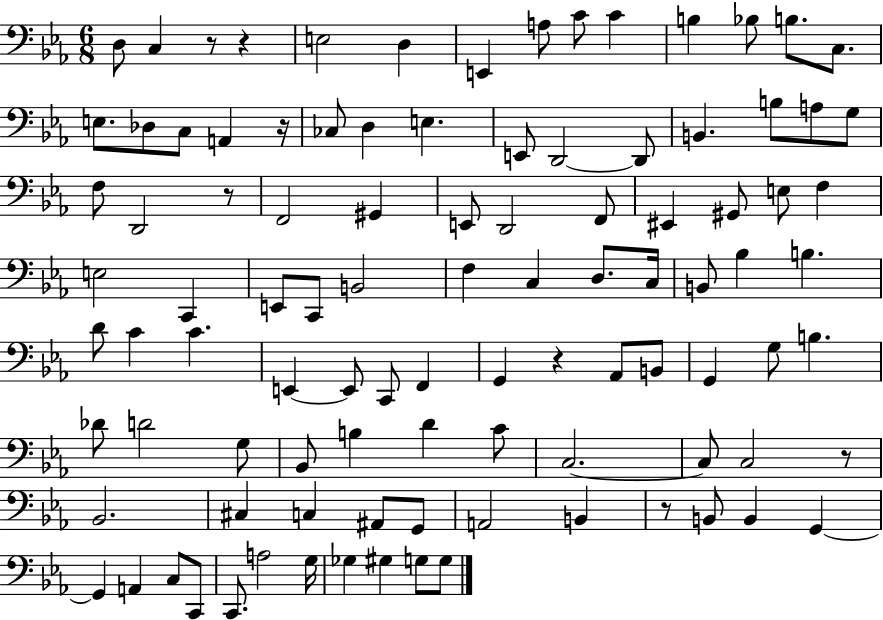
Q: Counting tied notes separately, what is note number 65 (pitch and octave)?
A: G3